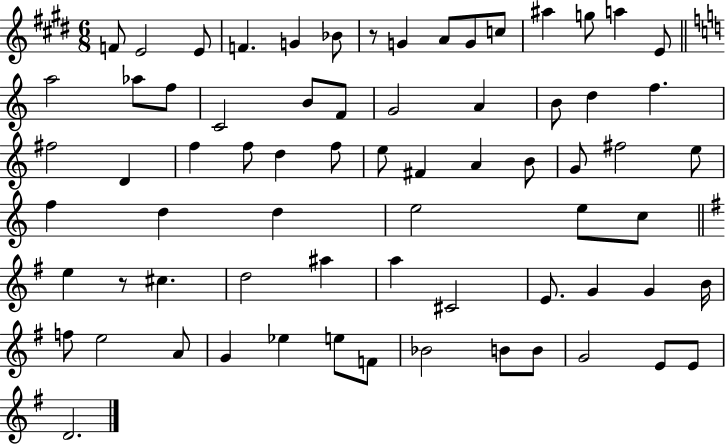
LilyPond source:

{
  \clef treble
  \numericTimeSignature
  \time 6/8
  \key e \major
  f'8 e'2 e'8 | f'4. g'4 bes'8 | r8 g'4 a'8 g'8 c''8 | ais''4 g''8 a''4 e'8 | \break \bar "||" \break \key c \major a''2 aes''8 f''8 | c'2 b'8 f'8 | g'2 a'4 | b'8 d''4 f''4. | \break fis''2 d'4 | f''4 f''8 d''4 f''8 | e''8 fis'4 a'4 b'8 | g'8 fis''2 e''8 | \break f''4 d''4 d''4 | e''2 e''8 c''8 | \bar "||" \break \key e \minor e''4 r8 cis''4. | d''2 ais''4 | a''4 cis'2 | e'8. g'4 g'4 b'16 | \break f''8 e''2 a'8 | g'4 ees''4 e''8 f'8 | bes'2 b'8 b'8 | g'2 e'8 e'8 | \break d'2. | \bar "|."
}